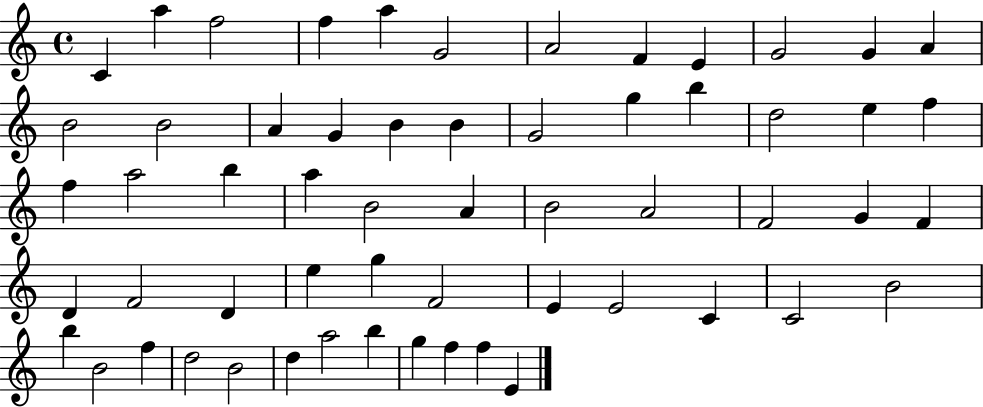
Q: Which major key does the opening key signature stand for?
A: C major